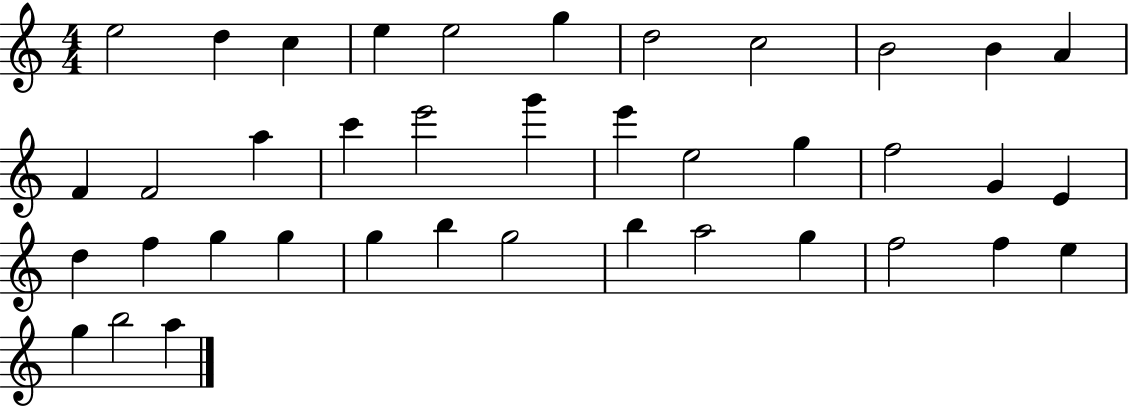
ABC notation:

X:1
T:
M:4/4
L:1/8
K:C
e4 d2 c2 | e2 e4 g2 | d4 c4 | B4 B2 A2 |
F2 F4 a2 | c'2 e'4 g'2 | e'2 e4 g2 | f4 G2 E2 |
d2 f2 g2 g2 | g2 b2 g4 | b2 a4 g2 | f4 f2 e2 |
g2 b4 a2 |]